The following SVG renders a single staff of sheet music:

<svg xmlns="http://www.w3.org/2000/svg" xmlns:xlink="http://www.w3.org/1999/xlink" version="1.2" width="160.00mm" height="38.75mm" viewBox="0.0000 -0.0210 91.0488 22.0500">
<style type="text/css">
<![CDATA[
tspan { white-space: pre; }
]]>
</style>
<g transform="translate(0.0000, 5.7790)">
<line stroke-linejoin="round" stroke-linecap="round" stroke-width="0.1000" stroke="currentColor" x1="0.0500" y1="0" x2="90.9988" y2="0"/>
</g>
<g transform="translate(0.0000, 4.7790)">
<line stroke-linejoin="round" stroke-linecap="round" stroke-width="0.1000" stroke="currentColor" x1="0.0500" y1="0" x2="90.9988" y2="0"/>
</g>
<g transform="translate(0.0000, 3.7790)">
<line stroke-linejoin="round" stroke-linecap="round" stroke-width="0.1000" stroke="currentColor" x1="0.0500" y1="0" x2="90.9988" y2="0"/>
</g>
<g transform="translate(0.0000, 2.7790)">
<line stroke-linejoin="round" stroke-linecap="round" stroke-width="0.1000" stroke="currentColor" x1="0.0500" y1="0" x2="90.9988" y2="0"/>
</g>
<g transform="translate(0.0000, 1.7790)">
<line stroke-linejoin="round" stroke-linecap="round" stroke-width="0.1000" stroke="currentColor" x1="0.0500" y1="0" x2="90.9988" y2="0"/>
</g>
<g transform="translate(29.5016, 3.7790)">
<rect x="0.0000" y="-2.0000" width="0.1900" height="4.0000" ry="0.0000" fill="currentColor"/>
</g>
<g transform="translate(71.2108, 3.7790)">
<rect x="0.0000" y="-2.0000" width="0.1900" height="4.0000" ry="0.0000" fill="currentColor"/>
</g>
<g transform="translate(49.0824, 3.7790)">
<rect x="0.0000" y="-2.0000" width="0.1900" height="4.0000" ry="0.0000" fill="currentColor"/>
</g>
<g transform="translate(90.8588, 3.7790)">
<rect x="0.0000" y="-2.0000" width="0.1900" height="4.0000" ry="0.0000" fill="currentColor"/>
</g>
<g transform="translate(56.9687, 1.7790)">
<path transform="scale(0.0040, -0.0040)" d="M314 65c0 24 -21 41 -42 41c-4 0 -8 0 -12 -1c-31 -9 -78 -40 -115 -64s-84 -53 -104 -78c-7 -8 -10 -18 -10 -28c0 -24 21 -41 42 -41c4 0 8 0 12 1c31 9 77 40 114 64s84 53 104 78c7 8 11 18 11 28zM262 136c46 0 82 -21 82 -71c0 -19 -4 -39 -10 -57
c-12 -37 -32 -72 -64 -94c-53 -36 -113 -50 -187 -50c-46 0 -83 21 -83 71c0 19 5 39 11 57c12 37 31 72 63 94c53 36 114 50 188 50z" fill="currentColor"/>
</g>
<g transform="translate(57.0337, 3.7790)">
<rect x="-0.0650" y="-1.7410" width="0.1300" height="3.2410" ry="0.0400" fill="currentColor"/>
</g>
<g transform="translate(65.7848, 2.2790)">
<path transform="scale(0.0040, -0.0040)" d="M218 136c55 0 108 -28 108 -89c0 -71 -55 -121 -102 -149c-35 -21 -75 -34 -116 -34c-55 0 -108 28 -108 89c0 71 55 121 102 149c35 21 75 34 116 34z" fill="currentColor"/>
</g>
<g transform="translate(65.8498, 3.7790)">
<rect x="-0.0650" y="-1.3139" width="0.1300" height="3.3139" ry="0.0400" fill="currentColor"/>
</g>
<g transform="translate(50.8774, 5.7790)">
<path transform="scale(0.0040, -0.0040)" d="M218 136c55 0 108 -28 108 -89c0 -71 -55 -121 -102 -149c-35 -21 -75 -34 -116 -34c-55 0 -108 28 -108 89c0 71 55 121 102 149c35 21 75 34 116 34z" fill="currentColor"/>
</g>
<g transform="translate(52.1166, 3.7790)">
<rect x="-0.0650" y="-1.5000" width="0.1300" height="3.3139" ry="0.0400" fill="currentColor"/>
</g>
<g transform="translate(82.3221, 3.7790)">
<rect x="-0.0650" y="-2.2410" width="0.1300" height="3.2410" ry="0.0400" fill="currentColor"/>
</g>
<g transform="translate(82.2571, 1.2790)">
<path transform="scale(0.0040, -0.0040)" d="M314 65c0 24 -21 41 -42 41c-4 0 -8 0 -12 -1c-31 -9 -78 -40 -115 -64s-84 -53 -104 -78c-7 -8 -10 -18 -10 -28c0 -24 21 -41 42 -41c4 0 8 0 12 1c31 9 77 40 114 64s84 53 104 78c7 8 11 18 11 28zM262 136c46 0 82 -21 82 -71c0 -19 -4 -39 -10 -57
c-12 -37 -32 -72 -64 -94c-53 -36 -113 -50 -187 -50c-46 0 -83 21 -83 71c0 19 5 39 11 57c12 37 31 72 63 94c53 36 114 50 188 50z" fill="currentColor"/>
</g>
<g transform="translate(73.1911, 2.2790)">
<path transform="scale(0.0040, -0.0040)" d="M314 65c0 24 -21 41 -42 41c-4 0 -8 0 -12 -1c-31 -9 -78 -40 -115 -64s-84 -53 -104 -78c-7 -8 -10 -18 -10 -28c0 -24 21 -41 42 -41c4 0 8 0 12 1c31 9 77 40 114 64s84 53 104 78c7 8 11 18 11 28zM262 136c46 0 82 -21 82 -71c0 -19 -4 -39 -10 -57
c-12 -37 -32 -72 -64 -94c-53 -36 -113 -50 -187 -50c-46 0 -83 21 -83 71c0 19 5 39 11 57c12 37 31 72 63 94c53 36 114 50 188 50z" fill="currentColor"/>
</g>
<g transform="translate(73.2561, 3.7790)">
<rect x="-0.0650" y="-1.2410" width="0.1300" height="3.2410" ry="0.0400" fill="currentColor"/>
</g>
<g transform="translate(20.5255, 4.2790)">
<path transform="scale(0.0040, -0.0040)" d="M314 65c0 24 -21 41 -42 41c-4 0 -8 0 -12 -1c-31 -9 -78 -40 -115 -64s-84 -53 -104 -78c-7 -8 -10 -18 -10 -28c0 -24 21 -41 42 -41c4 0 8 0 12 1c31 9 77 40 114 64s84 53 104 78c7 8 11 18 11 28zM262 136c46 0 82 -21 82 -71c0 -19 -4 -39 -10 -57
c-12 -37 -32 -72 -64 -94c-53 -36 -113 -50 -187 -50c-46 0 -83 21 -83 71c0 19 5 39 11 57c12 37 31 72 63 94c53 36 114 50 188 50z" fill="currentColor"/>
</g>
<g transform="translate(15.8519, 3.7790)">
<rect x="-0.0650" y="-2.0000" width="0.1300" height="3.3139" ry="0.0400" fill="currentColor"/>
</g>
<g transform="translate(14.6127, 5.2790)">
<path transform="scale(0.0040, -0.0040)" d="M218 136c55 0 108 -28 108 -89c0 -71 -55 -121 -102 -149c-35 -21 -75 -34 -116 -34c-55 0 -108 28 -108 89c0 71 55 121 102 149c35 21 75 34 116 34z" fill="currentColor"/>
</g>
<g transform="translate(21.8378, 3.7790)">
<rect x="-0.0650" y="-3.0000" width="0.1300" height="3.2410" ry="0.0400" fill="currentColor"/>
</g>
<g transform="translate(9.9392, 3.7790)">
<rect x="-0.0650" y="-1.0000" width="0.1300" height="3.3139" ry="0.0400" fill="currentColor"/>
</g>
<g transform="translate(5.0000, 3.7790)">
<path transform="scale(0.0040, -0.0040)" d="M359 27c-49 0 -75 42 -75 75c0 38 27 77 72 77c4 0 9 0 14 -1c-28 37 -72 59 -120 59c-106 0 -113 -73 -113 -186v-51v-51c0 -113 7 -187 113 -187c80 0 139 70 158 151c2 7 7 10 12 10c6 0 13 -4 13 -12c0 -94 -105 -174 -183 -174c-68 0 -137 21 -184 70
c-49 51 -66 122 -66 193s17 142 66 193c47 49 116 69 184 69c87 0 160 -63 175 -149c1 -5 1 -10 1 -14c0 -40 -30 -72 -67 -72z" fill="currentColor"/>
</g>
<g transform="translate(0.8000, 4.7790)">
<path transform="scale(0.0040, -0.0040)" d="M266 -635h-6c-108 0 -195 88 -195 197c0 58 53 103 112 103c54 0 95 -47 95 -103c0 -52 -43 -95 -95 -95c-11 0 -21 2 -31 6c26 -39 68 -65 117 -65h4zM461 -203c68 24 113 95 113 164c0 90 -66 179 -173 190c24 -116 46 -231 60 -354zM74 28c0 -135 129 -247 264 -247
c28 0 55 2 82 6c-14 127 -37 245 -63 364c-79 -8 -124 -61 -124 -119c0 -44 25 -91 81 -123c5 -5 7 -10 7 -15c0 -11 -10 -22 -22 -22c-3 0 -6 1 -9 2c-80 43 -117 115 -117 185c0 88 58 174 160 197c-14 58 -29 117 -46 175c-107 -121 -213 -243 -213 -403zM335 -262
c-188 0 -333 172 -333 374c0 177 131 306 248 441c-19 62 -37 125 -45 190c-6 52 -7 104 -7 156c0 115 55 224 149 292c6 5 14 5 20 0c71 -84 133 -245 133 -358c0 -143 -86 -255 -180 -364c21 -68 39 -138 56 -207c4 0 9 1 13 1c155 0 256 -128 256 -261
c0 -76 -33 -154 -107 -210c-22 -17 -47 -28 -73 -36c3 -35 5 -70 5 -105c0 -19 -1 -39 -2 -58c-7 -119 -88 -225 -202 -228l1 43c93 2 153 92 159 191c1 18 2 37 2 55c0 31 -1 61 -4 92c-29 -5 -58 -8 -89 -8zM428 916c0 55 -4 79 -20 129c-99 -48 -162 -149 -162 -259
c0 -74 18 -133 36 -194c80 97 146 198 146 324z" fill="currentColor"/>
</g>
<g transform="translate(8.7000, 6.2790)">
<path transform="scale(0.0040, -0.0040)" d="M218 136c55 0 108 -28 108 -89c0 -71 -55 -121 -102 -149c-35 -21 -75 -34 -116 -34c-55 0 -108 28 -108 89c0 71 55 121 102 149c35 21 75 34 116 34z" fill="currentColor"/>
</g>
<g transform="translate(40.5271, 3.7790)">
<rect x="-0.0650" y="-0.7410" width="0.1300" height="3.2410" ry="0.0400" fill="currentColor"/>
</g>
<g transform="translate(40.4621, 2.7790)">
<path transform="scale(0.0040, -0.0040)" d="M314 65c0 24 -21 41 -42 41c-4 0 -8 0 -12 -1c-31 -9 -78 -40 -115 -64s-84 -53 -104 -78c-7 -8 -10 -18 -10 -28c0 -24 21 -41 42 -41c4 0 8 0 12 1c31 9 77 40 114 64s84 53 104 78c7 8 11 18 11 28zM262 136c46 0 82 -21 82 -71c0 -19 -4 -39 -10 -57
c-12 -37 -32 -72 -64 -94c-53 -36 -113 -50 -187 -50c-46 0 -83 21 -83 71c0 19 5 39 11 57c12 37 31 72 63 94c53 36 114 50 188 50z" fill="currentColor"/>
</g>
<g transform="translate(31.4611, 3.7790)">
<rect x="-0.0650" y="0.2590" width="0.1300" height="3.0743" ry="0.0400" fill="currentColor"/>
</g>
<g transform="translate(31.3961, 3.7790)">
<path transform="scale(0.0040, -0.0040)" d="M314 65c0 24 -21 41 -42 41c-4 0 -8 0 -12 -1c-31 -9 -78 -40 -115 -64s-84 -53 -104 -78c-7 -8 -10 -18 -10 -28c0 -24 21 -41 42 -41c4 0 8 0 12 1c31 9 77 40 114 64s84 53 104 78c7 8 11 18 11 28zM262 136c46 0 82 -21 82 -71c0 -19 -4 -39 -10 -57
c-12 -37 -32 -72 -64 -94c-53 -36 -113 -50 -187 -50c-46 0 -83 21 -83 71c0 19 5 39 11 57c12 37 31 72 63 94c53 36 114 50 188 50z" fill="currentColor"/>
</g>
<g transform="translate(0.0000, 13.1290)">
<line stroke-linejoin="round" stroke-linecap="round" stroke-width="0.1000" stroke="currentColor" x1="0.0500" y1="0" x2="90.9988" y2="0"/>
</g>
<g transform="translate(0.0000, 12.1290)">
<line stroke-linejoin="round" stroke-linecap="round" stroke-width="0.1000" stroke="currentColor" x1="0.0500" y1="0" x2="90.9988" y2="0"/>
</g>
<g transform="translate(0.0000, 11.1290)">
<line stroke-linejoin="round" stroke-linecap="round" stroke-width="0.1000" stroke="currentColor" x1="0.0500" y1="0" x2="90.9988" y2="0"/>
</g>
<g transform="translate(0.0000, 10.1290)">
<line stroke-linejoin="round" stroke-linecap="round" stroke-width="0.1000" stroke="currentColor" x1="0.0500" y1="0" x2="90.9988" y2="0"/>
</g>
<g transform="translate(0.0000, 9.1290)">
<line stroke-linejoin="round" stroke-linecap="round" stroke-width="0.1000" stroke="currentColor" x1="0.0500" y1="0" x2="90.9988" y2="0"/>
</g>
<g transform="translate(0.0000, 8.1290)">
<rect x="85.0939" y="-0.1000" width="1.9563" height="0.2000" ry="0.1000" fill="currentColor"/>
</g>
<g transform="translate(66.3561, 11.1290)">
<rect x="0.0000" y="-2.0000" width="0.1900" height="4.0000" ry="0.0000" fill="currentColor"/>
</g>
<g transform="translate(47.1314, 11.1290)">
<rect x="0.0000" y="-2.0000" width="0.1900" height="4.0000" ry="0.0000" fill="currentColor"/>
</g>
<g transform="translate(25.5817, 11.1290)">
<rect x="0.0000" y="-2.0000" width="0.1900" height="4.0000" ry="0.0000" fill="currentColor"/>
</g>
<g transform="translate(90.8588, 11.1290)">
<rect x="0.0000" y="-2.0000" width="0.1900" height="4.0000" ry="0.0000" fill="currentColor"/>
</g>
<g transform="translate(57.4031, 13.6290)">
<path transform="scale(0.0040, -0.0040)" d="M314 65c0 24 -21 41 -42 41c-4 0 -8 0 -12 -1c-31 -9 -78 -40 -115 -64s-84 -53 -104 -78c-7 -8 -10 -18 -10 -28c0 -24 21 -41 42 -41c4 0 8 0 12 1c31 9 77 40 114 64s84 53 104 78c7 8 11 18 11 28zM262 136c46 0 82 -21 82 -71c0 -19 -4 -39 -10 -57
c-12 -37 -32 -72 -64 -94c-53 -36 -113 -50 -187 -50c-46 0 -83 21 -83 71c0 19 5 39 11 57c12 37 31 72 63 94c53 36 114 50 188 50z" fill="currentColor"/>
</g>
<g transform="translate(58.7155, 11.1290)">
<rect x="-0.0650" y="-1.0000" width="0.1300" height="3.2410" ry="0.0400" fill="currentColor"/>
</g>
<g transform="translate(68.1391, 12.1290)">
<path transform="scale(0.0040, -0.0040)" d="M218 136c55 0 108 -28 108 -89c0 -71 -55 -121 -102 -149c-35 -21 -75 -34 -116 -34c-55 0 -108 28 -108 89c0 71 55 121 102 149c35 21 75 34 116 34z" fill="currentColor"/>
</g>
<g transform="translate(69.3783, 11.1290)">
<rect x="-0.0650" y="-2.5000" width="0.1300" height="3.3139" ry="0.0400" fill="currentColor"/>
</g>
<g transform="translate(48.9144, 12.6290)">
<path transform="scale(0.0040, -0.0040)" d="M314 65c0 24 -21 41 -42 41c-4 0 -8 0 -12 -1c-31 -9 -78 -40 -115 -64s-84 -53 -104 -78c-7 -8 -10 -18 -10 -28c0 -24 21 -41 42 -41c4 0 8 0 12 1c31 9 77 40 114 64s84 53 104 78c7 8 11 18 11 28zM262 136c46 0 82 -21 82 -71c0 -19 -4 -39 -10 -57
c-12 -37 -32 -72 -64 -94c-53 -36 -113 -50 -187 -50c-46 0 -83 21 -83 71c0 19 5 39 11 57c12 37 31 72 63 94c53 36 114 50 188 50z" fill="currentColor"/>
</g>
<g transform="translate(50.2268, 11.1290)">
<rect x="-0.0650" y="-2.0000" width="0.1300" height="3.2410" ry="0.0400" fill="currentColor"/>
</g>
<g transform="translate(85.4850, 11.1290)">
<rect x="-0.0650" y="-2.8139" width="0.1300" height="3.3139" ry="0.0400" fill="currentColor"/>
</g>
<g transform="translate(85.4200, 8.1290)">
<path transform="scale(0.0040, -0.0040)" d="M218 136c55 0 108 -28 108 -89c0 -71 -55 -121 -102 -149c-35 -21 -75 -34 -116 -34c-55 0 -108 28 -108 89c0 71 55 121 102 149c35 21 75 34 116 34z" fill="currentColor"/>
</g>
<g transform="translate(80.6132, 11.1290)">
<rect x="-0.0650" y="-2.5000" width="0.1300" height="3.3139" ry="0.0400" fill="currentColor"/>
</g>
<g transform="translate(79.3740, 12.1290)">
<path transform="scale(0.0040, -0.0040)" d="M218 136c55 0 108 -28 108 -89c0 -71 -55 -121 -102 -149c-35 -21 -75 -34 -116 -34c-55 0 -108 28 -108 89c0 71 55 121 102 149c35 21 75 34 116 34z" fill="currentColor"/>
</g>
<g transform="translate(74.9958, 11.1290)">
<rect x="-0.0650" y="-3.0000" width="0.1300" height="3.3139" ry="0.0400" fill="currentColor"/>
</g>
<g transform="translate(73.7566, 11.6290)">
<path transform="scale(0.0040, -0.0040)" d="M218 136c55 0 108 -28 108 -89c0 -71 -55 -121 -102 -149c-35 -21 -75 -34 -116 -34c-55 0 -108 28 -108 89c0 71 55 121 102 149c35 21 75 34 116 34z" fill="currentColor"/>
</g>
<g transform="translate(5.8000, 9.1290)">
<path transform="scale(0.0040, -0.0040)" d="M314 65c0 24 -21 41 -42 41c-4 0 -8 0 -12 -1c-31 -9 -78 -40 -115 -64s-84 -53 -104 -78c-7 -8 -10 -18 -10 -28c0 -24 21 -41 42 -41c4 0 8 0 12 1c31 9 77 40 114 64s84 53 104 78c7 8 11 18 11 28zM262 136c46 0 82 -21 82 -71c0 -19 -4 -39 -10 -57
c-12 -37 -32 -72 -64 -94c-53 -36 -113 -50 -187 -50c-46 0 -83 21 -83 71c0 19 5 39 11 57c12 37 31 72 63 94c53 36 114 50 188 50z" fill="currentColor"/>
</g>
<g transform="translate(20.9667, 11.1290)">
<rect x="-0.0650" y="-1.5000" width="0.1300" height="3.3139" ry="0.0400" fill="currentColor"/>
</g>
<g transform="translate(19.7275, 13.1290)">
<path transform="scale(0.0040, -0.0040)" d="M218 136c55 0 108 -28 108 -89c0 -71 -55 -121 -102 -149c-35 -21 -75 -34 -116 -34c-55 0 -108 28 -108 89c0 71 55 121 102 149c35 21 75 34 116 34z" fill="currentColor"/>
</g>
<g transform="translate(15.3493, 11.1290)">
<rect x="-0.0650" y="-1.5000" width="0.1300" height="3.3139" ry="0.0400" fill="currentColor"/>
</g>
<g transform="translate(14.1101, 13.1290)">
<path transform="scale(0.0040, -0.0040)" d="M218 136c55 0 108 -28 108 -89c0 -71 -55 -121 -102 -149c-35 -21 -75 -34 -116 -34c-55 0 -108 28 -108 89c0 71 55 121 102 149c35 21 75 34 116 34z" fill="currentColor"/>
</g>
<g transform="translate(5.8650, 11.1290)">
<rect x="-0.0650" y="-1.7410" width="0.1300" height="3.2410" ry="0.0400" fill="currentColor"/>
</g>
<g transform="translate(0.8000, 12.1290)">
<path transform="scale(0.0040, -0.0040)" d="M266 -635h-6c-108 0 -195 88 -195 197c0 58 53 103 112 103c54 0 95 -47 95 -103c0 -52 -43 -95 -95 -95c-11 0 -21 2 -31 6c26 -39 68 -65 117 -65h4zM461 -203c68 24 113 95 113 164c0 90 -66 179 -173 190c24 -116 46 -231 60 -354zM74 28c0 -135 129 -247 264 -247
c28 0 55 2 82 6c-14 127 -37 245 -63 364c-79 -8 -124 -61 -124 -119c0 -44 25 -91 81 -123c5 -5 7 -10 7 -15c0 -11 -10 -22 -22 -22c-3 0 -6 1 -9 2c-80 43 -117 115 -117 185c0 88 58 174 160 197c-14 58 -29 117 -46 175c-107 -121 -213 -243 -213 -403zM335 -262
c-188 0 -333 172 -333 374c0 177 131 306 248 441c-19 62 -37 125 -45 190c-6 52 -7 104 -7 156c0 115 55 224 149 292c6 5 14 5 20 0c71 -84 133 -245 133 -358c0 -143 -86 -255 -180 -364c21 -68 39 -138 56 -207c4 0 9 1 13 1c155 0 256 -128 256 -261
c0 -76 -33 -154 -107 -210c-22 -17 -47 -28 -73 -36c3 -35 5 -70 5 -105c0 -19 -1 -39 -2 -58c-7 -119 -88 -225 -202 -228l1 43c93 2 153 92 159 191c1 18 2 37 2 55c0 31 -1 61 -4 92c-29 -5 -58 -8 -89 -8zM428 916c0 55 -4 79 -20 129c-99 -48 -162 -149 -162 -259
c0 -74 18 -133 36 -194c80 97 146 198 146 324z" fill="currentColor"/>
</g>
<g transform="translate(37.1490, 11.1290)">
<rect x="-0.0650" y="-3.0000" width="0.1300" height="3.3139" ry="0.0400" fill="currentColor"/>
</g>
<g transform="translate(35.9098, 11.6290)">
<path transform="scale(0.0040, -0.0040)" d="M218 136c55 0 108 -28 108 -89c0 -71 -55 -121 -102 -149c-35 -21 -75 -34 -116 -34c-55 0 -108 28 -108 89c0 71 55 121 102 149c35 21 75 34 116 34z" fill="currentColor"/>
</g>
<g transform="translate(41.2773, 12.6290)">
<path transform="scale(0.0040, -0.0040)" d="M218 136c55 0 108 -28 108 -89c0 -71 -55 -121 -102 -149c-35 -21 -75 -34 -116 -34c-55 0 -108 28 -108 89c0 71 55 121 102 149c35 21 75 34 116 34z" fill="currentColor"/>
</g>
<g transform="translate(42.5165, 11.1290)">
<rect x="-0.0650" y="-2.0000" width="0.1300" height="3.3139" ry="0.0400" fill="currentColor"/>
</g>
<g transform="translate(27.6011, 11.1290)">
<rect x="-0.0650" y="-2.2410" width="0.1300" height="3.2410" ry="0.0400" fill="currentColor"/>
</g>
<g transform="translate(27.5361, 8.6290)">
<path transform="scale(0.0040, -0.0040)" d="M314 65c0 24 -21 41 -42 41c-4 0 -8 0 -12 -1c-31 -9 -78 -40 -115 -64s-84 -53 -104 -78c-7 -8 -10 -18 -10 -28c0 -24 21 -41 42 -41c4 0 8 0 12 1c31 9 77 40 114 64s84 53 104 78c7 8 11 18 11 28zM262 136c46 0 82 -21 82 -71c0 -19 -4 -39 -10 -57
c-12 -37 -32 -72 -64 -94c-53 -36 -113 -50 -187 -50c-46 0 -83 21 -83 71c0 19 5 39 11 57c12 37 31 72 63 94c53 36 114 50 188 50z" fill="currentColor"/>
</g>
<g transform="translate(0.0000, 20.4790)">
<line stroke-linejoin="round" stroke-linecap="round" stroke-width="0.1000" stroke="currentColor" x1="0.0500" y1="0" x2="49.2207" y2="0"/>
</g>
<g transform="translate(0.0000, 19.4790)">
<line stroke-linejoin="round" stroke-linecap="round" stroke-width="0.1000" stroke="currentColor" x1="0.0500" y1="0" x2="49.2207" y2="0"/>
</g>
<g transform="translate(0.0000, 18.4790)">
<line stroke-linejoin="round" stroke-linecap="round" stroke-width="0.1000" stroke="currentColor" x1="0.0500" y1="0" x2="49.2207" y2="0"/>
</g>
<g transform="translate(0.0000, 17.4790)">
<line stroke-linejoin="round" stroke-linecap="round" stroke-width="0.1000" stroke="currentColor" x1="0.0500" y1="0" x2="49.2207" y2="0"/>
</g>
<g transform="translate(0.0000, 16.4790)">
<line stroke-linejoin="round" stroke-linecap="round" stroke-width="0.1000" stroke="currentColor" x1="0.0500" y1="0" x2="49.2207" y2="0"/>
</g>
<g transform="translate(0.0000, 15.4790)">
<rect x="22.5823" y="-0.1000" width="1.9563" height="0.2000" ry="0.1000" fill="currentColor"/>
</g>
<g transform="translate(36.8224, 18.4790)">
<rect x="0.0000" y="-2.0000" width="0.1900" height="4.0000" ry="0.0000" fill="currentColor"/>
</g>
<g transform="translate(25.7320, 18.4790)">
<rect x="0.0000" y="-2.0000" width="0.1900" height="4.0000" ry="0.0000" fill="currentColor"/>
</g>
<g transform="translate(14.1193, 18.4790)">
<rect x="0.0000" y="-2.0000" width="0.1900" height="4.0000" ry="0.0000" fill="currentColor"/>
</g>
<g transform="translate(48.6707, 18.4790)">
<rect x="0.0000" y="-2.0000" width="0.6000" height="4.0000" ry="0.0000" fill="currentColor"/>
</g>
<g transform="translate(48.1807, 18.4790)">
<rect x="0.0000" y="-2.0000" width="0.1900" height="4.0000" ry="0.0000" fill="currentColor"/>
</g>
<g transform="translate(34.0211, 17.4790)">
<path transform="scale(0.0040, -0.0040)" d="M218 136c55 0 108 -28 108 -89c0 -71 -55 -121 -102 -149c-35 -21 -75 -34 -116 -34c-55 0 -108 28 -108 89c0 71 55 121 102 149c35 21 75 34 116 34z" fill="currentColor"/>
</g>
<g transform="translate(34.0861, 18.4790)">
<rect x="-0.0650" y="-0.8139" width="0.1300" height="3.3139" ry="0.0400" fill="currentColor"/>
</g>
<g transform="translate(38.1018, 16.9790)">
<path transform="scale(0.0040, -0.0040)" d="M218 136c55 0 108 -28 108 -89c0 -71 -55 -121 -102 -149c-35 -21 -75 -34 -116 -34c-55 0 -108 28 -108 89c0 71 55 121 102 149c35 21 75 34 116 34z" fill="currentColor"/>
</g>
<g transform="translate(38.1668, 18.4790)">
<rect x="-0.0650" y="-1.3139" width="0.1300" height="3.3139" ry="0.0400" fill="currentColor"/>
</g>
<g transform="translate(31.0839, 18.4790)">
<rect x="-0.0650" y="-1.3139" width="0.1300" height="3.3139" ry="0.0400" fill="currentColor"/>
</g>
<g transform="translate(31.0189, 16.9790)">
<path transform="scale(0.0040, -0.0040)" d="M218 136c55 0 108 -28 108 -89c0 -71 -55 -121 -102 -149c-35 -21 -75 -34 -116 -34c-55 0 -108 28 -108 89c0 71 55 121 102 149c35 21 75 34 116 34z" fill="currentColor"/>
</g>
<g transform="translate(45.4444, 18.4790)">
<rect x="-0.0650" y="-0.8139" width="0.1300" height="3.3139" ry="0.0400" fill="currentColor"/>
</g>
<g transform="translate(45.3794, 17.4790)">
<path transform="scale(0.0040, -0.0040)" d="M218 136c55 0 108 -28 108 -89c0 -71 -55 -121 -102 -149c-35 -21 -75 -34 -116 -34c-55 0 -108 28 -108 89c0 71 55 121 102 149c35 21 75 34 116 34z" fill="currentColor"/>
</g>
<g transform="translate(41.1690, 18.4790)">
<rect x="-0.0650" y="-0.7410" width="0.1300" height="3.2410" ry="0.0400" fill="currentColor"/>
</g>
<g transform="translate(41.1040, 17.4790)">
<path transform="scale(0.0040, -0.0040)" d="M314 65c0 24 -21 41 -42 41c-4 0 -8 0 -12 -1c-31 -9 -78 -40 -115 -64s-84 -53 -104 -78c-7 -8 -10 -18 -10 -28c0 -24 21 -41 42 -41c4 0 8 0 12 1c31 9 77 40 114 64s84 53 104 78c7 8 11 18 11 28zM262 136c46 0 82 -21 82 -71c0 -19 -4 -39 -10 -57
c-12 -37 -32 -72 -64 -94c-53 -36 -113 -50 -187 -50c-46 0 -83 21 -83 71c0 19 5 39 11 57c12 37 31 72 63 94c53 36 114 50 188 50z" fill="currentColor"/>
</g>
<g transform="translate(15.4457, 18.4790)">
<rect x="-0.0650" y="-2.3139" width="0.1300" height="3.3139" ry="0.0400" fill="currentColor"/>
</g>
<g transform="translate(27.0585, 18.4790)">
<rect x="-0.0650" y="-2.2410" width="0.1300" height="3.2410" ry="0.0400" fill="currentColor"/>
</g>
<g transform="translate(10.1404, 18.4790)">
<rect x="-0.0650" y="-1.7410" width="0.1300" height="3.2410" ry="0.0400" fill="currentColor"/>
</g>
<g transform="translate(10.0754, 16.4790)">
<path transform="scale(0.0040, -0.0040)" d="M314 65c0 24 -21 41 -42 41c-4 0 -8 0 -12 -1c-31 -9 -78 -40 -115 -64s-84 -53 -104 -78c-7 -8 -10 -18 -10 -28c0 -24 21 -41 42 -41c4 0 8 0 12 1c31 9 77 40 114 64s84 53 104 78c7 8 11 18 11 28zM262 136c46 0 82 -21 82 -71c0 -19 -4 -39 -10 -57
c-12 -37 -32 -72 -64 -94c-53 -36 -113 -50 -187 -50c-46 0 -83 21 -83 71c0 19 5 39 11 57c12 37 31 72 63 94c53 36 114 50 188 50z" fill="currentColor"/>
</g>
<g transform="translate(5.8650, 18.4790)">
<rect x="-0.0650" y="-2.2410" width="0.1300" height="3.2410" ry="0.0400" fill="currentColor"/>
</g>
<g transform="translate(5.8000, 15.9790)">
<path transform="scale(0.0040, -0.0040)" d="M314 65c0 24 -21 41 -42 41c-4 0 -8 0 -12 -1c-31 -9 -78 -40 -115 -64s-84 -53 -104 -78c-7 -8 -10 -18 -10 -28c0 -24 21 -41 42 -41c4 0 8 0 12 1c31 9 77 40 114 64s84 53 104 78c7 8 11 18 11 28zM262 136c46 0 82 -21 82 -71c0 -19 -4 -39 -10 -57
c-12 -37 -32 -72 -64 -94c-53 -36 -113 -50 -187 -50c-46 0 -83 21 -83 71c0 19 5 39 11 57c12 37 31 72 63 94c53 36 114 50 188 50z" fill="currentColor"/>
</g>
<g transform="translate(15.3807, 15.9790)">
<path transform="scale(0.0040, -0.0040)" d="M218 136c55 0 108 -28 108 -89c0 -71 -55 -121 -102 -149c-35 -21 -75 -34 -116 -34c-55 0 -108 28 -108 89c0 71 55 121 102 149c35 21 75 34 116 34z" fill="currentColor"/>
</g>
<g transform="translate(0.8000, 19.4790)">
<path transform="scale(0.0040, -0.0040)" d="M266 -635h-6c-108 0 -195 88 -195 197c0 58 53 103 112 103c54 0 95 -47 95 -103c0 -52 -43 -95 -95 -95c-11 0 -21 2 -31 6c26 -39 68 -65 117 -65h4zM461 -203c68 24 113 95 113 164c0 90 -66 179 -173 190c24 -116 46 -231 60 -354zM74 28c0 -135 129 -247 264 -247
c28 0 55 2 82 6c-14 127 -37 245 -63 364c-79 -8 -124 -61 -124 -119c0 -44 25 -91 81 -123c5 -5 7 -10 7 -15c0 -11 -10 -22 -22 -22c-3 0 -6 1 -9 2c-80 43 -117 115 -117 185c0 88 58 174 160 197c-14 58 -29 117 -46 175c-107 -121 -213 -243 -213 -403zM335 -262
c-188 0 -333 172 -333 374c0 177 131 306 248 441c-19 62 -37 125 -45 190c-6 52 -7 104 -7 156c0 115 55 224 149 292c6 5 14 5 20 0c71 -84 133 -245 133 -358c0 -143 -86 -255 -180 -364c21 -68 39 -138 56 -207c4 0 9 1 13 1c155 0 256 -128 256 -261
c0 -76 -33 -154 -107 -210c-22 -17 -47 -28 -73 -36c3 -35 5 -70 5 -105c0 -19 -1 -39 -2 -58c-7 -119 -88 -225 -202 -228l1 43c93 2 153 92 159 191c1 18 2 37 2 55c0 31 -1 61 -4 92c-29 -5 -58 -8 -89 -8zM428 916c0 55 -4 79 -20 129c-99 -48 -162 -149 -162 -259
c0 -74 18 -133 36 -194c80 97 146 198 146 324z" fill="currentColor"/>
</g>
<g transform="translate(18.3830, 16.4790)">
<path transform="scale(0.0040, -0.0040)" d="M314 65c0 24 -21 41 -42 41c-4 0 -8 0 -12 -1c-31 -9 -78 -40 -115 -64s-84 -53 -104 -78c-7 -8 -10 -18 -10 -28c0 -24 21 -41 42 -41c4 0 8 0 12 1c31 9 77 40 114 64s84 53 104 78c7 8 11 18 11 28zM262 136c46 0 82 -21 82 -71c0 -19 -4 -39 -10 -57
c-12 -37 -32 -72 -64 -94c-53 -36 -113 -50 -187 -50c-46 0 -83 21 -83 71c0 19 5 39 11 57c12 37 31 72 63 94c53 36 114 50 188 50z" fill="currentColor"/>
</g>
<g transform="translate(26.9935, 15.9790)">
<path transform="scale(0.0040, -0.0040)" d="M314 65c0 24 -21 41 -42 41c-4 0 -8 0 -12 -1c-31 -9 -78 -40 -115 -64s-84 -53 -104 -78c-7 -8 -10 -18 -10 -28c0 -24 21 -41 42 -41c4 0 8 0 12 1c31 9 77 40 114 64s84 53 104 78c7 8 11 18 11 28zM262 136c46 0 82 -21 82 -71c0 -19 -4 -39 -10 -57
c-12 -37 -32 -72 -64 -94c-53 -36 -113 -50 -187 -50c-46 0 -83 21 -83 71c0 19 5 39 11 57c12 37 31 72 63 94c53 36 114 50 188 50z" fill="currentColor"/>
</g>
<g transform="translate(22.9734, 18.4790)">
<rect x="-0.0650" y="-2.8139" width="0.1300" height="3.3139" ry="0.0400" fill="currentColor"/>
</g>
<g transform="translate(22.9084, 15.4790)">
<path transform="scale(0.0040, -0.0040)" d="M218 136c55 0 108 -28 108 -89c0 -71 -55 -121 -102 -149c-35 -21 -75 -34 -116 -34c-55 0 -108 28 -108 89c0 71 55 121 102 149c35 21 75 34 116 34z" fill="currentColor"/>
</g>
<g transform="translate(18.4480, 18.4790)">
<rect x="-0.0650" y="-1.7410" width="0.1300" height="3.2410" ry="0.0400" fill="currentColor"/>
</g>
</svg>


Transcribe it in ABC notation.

X:1
T:
M:C
L:1/8
K:C
D2 F2 A4 | B4 d4 | E2 f4 e2 | e4 g4 |
f4 E2 E2 | g4 A2 F2 | F4 D4 | G2 A2 G2 a2 |
g4 f4 | g2 f4 a2 | g4 e2 d2 | e2 d4 d2 |]